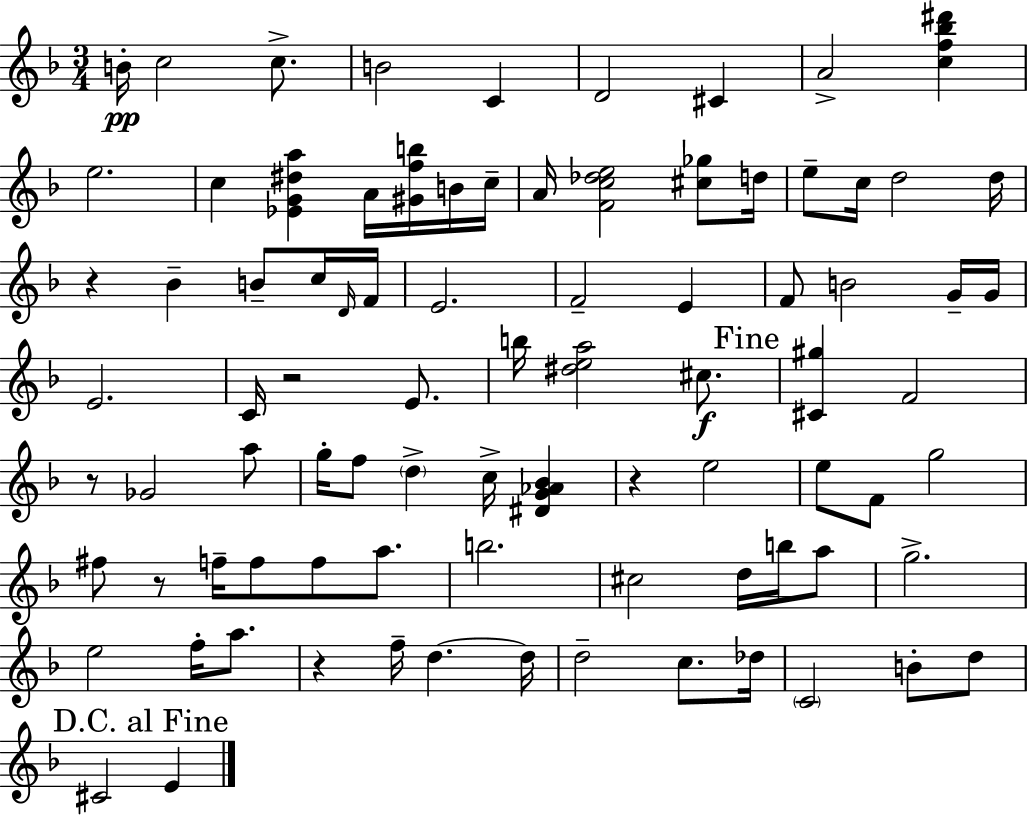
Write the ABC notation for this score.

X:1
T:
M:3/4
L:1/8
K:Dm
!pp!.=B/2 c4 !accent!c3/2 | =B4 C2 | D4 ^C2 | !accent!A4 [cfb^d']2 |
e6 | c2 [_EG^da]2 A/2 [^Gf=b]/2 =B/2 !tenuto!c/2 | A/2 [Fc_de]4 [^c_g] =d/2 | !tenuto!e c/2 d4 d/2 |
z2 !tenuto!B2 !tenuto!=B c/2 {D/2} F/2 | E6 | !tenuto!F4 E2 | F =B4 !tenuto!G/2 G/2 |
E6 | C/2 z4 E3/2 | =b/2 [^dea]4 !f!^c3/2 "^Fine"| [^C^g]2 F4 |
z _G4 a | .g/2 f !accent!d2 !accent!c/2 [^DG_AB]2 | z2 e4 | e F g4 |
^f z !tenuto!=f/2 =f =f a3/2 | =b6 | ^c4 d/2 =b/2 a | !accent!g6 |
e4 .f/2 a3/2 | z2 !tenuto!f/2 d3- d/2 | !tenuto!d4 c3/2 _d/2 | C4 .=B d |
^C4 E2 "^D.C. al Fine"|]